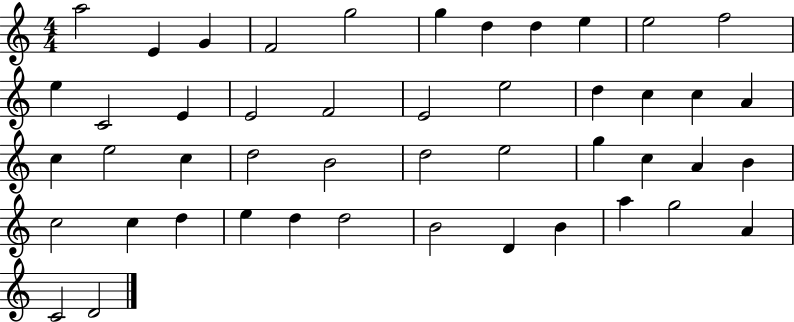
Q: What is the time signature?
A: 4/4